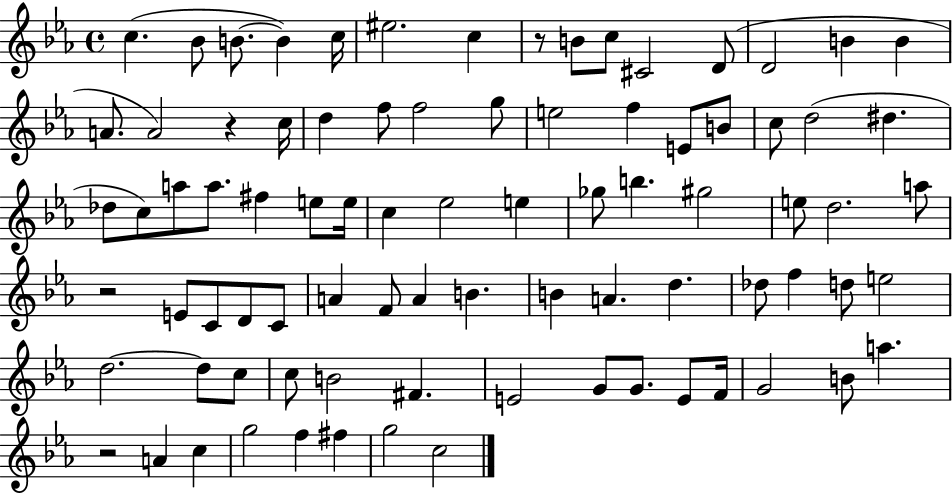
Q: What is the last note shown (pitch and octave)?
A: C5